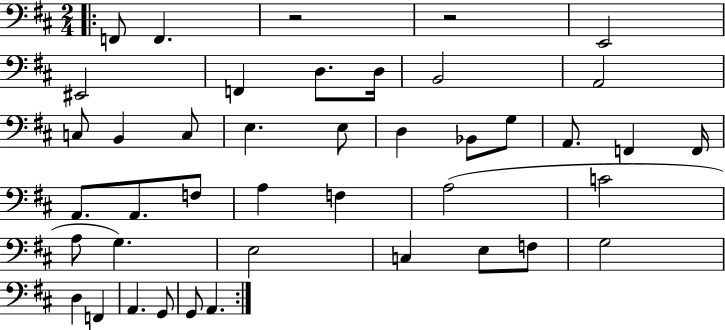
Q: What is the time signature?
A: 2/4